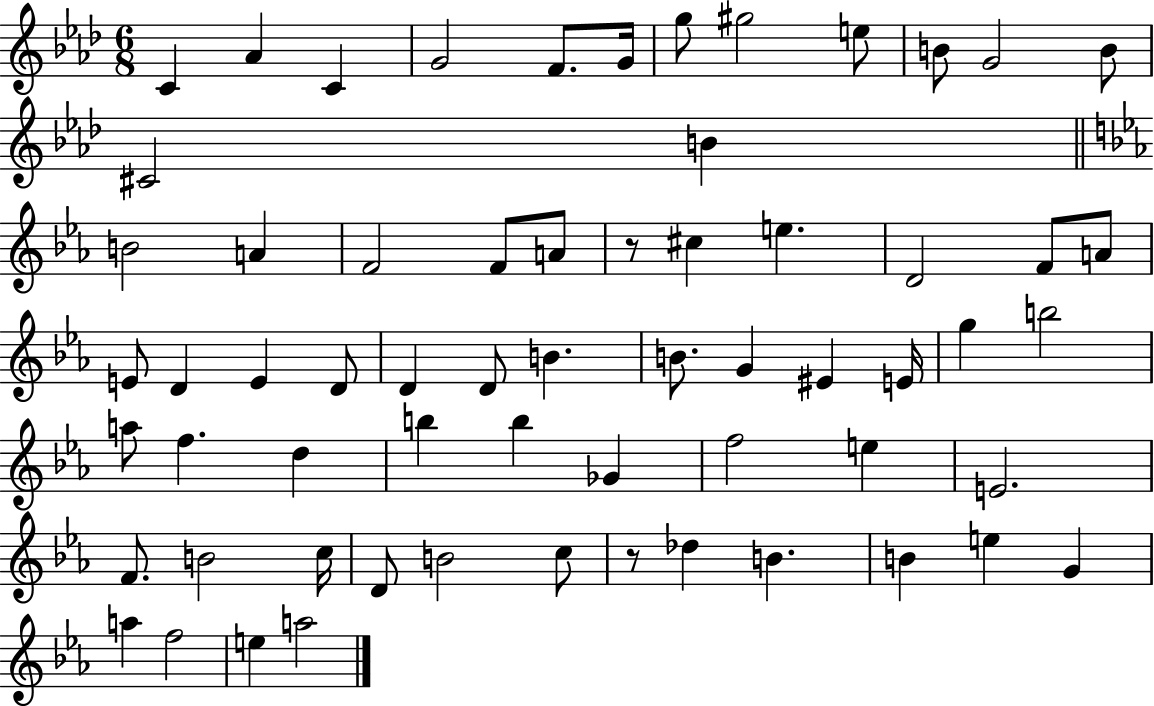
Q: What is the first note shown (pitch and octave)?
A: C4